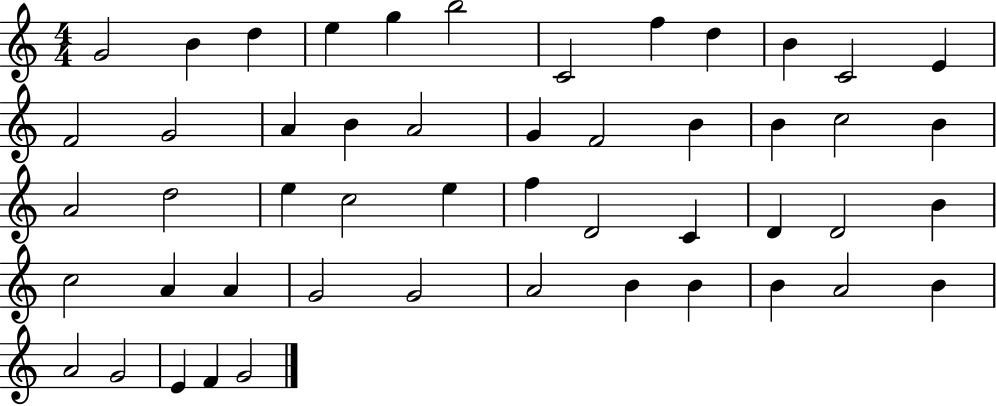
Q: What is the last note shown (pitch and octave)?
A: G4